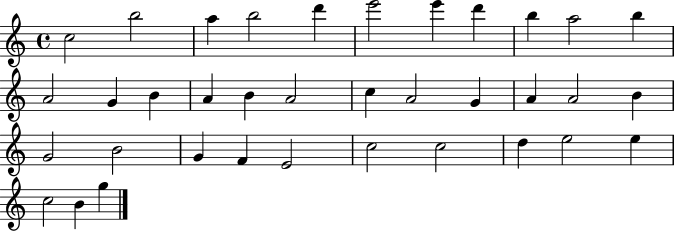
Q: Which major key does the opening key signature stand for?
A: C major